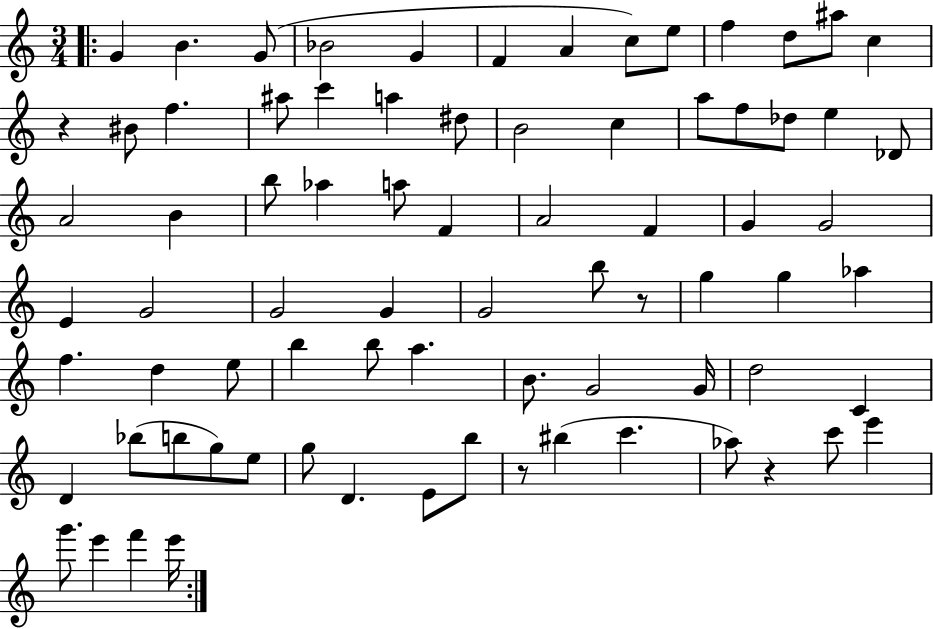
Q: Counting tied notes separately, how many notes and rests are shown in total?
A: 78